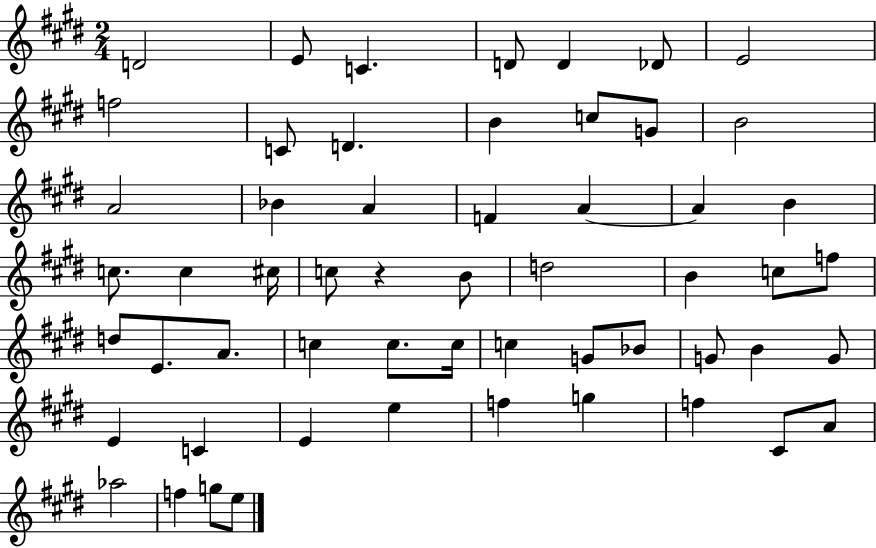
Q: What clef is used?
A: treble